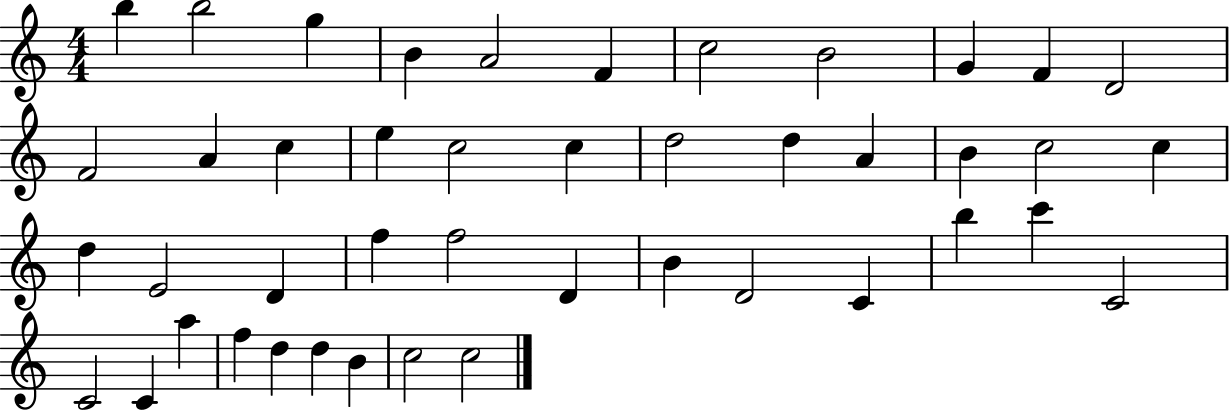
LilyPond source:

{
  \clef treble
  \numericTimeSignature
  \time 4/4
  \key c \major
  b''4 b''2 g''4 | b'4 a'2 f'4 | c''2 b'2 | g'4 f'4 d'2 | \break f'2 a'4 c''4 | e''4 c''2 c''4 | d''2 d''4 a'4 | b'4 c''2 c''4 | \break d''4 e'2 d'4 | f''4 f''2 d'4 | b'4 d'2 c'4 | b''4 c'''4 c'2 | \break c'2 c'4 a''4 | f''4 d''4 d''4 b'4 | c''2 c''2 | \bar "|."
}